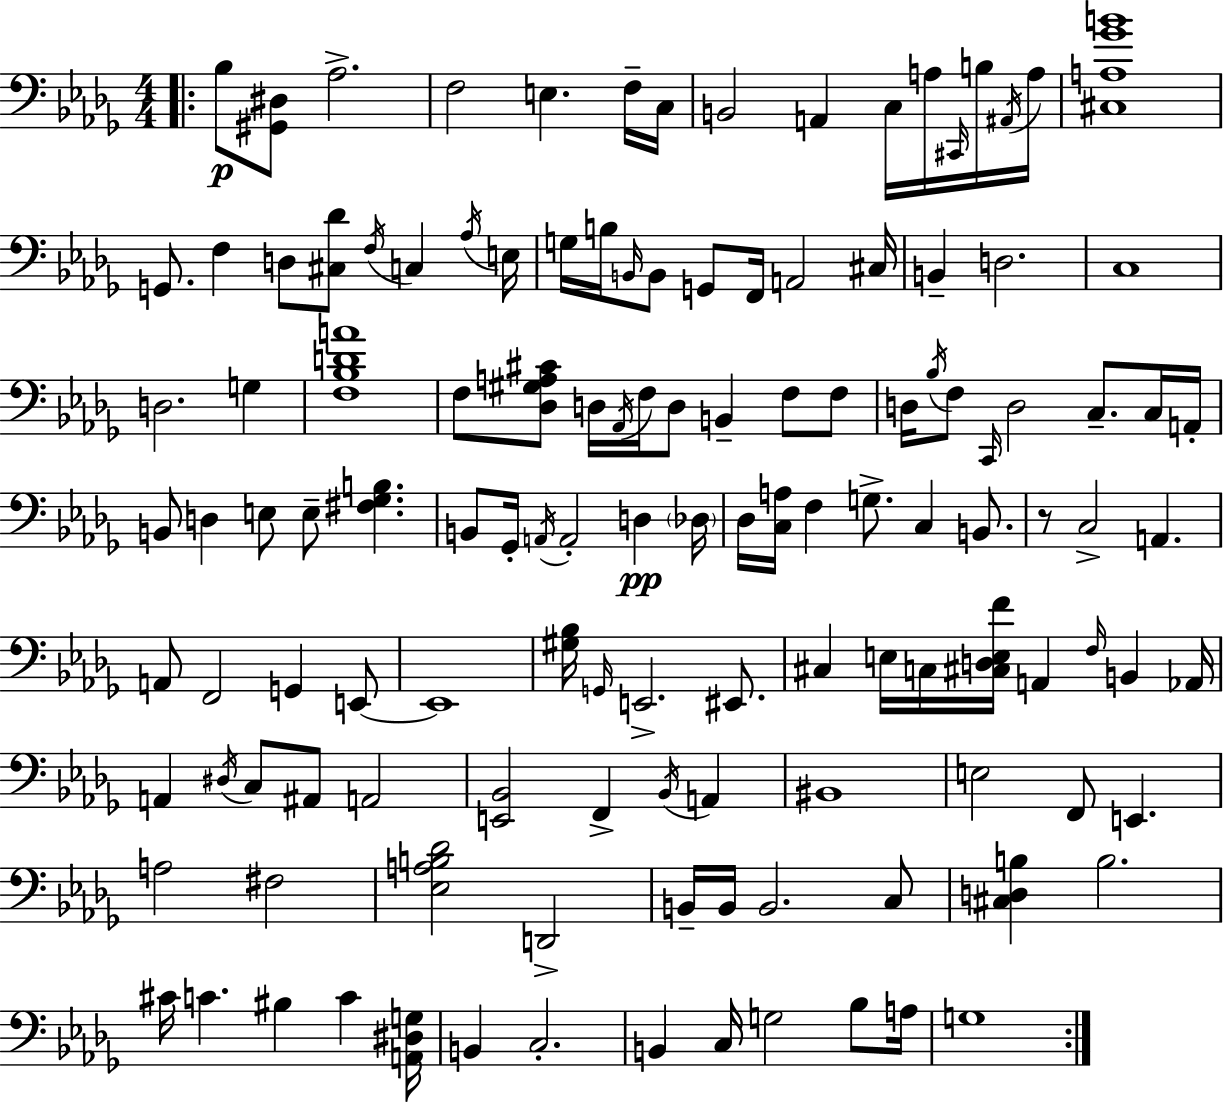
{
  \clef bass
  \numericTimeSignature
  \time 4/4
  \key bes \minor
  \repeat volta 2 { \bar ".|:" bes8\p <gis, dis>8 aes2.-> | f2 e4. f16-- c16 | b,2 a,4 c16 a16 \grace { cis,16 } b16 \acciaccatura { ais,16 } a16 | <cis a ges' b'>1 | \break g,8. f4 d8 <cis des'>8 \acciaccatura { f16 } c4 \acciaccatura { aes16 } e16 | g16 b16 \grace { b,16 } b,8 g,8 f,16 a,2 cis16 | b,4-- d2. | c1 | \break d2. g4 | <f bes d' a'>1 | f8 <des gis a cis'>8 d16 \acciaccatura { aes,16 } f16 d8 b,4-- f8 f8 | d16 \acciaccatura { bes16 } f8 \grace { c,16 } d2 c8.-- c16 a,16-. | \break b,8 d4 e8 e8-- <fis ges b>4. | b,8 ges,16-. \acciaccatura { a,16 } a,2-. d4\pp \parenthesize des16 | des16 <c a>16 f4 g8.-> c4 b,8. | r8 c2-> a,4. | \break a,8 f,2 g,4 e,8~ | e,1 | <gis bes>16 \grace { g,16 } e,2.-> eis,8. | cis4 e16 c16 <cis d e f'>16 a,4 \grace { f16 } b,4 aes,16 | \break a,4 \acciaccatura { dis16 } c8 ais,8 a,2 | <e, bes,>2 f,4-> \acciaccatura { bes,16 } a,4 | bis,1 | e2 f,8 e,4. | \break a2 fis2 | <ees a b des'>2 d,2-> | b,16-- b,16 b,2. c8 | <cis d b>4 b2. | \break cis'16 c'4. bis4 c'4 <a, dis g>16 | b,4 c2.-. | b,4 c16 g2 bes8 a16 | g1 | \break }
}